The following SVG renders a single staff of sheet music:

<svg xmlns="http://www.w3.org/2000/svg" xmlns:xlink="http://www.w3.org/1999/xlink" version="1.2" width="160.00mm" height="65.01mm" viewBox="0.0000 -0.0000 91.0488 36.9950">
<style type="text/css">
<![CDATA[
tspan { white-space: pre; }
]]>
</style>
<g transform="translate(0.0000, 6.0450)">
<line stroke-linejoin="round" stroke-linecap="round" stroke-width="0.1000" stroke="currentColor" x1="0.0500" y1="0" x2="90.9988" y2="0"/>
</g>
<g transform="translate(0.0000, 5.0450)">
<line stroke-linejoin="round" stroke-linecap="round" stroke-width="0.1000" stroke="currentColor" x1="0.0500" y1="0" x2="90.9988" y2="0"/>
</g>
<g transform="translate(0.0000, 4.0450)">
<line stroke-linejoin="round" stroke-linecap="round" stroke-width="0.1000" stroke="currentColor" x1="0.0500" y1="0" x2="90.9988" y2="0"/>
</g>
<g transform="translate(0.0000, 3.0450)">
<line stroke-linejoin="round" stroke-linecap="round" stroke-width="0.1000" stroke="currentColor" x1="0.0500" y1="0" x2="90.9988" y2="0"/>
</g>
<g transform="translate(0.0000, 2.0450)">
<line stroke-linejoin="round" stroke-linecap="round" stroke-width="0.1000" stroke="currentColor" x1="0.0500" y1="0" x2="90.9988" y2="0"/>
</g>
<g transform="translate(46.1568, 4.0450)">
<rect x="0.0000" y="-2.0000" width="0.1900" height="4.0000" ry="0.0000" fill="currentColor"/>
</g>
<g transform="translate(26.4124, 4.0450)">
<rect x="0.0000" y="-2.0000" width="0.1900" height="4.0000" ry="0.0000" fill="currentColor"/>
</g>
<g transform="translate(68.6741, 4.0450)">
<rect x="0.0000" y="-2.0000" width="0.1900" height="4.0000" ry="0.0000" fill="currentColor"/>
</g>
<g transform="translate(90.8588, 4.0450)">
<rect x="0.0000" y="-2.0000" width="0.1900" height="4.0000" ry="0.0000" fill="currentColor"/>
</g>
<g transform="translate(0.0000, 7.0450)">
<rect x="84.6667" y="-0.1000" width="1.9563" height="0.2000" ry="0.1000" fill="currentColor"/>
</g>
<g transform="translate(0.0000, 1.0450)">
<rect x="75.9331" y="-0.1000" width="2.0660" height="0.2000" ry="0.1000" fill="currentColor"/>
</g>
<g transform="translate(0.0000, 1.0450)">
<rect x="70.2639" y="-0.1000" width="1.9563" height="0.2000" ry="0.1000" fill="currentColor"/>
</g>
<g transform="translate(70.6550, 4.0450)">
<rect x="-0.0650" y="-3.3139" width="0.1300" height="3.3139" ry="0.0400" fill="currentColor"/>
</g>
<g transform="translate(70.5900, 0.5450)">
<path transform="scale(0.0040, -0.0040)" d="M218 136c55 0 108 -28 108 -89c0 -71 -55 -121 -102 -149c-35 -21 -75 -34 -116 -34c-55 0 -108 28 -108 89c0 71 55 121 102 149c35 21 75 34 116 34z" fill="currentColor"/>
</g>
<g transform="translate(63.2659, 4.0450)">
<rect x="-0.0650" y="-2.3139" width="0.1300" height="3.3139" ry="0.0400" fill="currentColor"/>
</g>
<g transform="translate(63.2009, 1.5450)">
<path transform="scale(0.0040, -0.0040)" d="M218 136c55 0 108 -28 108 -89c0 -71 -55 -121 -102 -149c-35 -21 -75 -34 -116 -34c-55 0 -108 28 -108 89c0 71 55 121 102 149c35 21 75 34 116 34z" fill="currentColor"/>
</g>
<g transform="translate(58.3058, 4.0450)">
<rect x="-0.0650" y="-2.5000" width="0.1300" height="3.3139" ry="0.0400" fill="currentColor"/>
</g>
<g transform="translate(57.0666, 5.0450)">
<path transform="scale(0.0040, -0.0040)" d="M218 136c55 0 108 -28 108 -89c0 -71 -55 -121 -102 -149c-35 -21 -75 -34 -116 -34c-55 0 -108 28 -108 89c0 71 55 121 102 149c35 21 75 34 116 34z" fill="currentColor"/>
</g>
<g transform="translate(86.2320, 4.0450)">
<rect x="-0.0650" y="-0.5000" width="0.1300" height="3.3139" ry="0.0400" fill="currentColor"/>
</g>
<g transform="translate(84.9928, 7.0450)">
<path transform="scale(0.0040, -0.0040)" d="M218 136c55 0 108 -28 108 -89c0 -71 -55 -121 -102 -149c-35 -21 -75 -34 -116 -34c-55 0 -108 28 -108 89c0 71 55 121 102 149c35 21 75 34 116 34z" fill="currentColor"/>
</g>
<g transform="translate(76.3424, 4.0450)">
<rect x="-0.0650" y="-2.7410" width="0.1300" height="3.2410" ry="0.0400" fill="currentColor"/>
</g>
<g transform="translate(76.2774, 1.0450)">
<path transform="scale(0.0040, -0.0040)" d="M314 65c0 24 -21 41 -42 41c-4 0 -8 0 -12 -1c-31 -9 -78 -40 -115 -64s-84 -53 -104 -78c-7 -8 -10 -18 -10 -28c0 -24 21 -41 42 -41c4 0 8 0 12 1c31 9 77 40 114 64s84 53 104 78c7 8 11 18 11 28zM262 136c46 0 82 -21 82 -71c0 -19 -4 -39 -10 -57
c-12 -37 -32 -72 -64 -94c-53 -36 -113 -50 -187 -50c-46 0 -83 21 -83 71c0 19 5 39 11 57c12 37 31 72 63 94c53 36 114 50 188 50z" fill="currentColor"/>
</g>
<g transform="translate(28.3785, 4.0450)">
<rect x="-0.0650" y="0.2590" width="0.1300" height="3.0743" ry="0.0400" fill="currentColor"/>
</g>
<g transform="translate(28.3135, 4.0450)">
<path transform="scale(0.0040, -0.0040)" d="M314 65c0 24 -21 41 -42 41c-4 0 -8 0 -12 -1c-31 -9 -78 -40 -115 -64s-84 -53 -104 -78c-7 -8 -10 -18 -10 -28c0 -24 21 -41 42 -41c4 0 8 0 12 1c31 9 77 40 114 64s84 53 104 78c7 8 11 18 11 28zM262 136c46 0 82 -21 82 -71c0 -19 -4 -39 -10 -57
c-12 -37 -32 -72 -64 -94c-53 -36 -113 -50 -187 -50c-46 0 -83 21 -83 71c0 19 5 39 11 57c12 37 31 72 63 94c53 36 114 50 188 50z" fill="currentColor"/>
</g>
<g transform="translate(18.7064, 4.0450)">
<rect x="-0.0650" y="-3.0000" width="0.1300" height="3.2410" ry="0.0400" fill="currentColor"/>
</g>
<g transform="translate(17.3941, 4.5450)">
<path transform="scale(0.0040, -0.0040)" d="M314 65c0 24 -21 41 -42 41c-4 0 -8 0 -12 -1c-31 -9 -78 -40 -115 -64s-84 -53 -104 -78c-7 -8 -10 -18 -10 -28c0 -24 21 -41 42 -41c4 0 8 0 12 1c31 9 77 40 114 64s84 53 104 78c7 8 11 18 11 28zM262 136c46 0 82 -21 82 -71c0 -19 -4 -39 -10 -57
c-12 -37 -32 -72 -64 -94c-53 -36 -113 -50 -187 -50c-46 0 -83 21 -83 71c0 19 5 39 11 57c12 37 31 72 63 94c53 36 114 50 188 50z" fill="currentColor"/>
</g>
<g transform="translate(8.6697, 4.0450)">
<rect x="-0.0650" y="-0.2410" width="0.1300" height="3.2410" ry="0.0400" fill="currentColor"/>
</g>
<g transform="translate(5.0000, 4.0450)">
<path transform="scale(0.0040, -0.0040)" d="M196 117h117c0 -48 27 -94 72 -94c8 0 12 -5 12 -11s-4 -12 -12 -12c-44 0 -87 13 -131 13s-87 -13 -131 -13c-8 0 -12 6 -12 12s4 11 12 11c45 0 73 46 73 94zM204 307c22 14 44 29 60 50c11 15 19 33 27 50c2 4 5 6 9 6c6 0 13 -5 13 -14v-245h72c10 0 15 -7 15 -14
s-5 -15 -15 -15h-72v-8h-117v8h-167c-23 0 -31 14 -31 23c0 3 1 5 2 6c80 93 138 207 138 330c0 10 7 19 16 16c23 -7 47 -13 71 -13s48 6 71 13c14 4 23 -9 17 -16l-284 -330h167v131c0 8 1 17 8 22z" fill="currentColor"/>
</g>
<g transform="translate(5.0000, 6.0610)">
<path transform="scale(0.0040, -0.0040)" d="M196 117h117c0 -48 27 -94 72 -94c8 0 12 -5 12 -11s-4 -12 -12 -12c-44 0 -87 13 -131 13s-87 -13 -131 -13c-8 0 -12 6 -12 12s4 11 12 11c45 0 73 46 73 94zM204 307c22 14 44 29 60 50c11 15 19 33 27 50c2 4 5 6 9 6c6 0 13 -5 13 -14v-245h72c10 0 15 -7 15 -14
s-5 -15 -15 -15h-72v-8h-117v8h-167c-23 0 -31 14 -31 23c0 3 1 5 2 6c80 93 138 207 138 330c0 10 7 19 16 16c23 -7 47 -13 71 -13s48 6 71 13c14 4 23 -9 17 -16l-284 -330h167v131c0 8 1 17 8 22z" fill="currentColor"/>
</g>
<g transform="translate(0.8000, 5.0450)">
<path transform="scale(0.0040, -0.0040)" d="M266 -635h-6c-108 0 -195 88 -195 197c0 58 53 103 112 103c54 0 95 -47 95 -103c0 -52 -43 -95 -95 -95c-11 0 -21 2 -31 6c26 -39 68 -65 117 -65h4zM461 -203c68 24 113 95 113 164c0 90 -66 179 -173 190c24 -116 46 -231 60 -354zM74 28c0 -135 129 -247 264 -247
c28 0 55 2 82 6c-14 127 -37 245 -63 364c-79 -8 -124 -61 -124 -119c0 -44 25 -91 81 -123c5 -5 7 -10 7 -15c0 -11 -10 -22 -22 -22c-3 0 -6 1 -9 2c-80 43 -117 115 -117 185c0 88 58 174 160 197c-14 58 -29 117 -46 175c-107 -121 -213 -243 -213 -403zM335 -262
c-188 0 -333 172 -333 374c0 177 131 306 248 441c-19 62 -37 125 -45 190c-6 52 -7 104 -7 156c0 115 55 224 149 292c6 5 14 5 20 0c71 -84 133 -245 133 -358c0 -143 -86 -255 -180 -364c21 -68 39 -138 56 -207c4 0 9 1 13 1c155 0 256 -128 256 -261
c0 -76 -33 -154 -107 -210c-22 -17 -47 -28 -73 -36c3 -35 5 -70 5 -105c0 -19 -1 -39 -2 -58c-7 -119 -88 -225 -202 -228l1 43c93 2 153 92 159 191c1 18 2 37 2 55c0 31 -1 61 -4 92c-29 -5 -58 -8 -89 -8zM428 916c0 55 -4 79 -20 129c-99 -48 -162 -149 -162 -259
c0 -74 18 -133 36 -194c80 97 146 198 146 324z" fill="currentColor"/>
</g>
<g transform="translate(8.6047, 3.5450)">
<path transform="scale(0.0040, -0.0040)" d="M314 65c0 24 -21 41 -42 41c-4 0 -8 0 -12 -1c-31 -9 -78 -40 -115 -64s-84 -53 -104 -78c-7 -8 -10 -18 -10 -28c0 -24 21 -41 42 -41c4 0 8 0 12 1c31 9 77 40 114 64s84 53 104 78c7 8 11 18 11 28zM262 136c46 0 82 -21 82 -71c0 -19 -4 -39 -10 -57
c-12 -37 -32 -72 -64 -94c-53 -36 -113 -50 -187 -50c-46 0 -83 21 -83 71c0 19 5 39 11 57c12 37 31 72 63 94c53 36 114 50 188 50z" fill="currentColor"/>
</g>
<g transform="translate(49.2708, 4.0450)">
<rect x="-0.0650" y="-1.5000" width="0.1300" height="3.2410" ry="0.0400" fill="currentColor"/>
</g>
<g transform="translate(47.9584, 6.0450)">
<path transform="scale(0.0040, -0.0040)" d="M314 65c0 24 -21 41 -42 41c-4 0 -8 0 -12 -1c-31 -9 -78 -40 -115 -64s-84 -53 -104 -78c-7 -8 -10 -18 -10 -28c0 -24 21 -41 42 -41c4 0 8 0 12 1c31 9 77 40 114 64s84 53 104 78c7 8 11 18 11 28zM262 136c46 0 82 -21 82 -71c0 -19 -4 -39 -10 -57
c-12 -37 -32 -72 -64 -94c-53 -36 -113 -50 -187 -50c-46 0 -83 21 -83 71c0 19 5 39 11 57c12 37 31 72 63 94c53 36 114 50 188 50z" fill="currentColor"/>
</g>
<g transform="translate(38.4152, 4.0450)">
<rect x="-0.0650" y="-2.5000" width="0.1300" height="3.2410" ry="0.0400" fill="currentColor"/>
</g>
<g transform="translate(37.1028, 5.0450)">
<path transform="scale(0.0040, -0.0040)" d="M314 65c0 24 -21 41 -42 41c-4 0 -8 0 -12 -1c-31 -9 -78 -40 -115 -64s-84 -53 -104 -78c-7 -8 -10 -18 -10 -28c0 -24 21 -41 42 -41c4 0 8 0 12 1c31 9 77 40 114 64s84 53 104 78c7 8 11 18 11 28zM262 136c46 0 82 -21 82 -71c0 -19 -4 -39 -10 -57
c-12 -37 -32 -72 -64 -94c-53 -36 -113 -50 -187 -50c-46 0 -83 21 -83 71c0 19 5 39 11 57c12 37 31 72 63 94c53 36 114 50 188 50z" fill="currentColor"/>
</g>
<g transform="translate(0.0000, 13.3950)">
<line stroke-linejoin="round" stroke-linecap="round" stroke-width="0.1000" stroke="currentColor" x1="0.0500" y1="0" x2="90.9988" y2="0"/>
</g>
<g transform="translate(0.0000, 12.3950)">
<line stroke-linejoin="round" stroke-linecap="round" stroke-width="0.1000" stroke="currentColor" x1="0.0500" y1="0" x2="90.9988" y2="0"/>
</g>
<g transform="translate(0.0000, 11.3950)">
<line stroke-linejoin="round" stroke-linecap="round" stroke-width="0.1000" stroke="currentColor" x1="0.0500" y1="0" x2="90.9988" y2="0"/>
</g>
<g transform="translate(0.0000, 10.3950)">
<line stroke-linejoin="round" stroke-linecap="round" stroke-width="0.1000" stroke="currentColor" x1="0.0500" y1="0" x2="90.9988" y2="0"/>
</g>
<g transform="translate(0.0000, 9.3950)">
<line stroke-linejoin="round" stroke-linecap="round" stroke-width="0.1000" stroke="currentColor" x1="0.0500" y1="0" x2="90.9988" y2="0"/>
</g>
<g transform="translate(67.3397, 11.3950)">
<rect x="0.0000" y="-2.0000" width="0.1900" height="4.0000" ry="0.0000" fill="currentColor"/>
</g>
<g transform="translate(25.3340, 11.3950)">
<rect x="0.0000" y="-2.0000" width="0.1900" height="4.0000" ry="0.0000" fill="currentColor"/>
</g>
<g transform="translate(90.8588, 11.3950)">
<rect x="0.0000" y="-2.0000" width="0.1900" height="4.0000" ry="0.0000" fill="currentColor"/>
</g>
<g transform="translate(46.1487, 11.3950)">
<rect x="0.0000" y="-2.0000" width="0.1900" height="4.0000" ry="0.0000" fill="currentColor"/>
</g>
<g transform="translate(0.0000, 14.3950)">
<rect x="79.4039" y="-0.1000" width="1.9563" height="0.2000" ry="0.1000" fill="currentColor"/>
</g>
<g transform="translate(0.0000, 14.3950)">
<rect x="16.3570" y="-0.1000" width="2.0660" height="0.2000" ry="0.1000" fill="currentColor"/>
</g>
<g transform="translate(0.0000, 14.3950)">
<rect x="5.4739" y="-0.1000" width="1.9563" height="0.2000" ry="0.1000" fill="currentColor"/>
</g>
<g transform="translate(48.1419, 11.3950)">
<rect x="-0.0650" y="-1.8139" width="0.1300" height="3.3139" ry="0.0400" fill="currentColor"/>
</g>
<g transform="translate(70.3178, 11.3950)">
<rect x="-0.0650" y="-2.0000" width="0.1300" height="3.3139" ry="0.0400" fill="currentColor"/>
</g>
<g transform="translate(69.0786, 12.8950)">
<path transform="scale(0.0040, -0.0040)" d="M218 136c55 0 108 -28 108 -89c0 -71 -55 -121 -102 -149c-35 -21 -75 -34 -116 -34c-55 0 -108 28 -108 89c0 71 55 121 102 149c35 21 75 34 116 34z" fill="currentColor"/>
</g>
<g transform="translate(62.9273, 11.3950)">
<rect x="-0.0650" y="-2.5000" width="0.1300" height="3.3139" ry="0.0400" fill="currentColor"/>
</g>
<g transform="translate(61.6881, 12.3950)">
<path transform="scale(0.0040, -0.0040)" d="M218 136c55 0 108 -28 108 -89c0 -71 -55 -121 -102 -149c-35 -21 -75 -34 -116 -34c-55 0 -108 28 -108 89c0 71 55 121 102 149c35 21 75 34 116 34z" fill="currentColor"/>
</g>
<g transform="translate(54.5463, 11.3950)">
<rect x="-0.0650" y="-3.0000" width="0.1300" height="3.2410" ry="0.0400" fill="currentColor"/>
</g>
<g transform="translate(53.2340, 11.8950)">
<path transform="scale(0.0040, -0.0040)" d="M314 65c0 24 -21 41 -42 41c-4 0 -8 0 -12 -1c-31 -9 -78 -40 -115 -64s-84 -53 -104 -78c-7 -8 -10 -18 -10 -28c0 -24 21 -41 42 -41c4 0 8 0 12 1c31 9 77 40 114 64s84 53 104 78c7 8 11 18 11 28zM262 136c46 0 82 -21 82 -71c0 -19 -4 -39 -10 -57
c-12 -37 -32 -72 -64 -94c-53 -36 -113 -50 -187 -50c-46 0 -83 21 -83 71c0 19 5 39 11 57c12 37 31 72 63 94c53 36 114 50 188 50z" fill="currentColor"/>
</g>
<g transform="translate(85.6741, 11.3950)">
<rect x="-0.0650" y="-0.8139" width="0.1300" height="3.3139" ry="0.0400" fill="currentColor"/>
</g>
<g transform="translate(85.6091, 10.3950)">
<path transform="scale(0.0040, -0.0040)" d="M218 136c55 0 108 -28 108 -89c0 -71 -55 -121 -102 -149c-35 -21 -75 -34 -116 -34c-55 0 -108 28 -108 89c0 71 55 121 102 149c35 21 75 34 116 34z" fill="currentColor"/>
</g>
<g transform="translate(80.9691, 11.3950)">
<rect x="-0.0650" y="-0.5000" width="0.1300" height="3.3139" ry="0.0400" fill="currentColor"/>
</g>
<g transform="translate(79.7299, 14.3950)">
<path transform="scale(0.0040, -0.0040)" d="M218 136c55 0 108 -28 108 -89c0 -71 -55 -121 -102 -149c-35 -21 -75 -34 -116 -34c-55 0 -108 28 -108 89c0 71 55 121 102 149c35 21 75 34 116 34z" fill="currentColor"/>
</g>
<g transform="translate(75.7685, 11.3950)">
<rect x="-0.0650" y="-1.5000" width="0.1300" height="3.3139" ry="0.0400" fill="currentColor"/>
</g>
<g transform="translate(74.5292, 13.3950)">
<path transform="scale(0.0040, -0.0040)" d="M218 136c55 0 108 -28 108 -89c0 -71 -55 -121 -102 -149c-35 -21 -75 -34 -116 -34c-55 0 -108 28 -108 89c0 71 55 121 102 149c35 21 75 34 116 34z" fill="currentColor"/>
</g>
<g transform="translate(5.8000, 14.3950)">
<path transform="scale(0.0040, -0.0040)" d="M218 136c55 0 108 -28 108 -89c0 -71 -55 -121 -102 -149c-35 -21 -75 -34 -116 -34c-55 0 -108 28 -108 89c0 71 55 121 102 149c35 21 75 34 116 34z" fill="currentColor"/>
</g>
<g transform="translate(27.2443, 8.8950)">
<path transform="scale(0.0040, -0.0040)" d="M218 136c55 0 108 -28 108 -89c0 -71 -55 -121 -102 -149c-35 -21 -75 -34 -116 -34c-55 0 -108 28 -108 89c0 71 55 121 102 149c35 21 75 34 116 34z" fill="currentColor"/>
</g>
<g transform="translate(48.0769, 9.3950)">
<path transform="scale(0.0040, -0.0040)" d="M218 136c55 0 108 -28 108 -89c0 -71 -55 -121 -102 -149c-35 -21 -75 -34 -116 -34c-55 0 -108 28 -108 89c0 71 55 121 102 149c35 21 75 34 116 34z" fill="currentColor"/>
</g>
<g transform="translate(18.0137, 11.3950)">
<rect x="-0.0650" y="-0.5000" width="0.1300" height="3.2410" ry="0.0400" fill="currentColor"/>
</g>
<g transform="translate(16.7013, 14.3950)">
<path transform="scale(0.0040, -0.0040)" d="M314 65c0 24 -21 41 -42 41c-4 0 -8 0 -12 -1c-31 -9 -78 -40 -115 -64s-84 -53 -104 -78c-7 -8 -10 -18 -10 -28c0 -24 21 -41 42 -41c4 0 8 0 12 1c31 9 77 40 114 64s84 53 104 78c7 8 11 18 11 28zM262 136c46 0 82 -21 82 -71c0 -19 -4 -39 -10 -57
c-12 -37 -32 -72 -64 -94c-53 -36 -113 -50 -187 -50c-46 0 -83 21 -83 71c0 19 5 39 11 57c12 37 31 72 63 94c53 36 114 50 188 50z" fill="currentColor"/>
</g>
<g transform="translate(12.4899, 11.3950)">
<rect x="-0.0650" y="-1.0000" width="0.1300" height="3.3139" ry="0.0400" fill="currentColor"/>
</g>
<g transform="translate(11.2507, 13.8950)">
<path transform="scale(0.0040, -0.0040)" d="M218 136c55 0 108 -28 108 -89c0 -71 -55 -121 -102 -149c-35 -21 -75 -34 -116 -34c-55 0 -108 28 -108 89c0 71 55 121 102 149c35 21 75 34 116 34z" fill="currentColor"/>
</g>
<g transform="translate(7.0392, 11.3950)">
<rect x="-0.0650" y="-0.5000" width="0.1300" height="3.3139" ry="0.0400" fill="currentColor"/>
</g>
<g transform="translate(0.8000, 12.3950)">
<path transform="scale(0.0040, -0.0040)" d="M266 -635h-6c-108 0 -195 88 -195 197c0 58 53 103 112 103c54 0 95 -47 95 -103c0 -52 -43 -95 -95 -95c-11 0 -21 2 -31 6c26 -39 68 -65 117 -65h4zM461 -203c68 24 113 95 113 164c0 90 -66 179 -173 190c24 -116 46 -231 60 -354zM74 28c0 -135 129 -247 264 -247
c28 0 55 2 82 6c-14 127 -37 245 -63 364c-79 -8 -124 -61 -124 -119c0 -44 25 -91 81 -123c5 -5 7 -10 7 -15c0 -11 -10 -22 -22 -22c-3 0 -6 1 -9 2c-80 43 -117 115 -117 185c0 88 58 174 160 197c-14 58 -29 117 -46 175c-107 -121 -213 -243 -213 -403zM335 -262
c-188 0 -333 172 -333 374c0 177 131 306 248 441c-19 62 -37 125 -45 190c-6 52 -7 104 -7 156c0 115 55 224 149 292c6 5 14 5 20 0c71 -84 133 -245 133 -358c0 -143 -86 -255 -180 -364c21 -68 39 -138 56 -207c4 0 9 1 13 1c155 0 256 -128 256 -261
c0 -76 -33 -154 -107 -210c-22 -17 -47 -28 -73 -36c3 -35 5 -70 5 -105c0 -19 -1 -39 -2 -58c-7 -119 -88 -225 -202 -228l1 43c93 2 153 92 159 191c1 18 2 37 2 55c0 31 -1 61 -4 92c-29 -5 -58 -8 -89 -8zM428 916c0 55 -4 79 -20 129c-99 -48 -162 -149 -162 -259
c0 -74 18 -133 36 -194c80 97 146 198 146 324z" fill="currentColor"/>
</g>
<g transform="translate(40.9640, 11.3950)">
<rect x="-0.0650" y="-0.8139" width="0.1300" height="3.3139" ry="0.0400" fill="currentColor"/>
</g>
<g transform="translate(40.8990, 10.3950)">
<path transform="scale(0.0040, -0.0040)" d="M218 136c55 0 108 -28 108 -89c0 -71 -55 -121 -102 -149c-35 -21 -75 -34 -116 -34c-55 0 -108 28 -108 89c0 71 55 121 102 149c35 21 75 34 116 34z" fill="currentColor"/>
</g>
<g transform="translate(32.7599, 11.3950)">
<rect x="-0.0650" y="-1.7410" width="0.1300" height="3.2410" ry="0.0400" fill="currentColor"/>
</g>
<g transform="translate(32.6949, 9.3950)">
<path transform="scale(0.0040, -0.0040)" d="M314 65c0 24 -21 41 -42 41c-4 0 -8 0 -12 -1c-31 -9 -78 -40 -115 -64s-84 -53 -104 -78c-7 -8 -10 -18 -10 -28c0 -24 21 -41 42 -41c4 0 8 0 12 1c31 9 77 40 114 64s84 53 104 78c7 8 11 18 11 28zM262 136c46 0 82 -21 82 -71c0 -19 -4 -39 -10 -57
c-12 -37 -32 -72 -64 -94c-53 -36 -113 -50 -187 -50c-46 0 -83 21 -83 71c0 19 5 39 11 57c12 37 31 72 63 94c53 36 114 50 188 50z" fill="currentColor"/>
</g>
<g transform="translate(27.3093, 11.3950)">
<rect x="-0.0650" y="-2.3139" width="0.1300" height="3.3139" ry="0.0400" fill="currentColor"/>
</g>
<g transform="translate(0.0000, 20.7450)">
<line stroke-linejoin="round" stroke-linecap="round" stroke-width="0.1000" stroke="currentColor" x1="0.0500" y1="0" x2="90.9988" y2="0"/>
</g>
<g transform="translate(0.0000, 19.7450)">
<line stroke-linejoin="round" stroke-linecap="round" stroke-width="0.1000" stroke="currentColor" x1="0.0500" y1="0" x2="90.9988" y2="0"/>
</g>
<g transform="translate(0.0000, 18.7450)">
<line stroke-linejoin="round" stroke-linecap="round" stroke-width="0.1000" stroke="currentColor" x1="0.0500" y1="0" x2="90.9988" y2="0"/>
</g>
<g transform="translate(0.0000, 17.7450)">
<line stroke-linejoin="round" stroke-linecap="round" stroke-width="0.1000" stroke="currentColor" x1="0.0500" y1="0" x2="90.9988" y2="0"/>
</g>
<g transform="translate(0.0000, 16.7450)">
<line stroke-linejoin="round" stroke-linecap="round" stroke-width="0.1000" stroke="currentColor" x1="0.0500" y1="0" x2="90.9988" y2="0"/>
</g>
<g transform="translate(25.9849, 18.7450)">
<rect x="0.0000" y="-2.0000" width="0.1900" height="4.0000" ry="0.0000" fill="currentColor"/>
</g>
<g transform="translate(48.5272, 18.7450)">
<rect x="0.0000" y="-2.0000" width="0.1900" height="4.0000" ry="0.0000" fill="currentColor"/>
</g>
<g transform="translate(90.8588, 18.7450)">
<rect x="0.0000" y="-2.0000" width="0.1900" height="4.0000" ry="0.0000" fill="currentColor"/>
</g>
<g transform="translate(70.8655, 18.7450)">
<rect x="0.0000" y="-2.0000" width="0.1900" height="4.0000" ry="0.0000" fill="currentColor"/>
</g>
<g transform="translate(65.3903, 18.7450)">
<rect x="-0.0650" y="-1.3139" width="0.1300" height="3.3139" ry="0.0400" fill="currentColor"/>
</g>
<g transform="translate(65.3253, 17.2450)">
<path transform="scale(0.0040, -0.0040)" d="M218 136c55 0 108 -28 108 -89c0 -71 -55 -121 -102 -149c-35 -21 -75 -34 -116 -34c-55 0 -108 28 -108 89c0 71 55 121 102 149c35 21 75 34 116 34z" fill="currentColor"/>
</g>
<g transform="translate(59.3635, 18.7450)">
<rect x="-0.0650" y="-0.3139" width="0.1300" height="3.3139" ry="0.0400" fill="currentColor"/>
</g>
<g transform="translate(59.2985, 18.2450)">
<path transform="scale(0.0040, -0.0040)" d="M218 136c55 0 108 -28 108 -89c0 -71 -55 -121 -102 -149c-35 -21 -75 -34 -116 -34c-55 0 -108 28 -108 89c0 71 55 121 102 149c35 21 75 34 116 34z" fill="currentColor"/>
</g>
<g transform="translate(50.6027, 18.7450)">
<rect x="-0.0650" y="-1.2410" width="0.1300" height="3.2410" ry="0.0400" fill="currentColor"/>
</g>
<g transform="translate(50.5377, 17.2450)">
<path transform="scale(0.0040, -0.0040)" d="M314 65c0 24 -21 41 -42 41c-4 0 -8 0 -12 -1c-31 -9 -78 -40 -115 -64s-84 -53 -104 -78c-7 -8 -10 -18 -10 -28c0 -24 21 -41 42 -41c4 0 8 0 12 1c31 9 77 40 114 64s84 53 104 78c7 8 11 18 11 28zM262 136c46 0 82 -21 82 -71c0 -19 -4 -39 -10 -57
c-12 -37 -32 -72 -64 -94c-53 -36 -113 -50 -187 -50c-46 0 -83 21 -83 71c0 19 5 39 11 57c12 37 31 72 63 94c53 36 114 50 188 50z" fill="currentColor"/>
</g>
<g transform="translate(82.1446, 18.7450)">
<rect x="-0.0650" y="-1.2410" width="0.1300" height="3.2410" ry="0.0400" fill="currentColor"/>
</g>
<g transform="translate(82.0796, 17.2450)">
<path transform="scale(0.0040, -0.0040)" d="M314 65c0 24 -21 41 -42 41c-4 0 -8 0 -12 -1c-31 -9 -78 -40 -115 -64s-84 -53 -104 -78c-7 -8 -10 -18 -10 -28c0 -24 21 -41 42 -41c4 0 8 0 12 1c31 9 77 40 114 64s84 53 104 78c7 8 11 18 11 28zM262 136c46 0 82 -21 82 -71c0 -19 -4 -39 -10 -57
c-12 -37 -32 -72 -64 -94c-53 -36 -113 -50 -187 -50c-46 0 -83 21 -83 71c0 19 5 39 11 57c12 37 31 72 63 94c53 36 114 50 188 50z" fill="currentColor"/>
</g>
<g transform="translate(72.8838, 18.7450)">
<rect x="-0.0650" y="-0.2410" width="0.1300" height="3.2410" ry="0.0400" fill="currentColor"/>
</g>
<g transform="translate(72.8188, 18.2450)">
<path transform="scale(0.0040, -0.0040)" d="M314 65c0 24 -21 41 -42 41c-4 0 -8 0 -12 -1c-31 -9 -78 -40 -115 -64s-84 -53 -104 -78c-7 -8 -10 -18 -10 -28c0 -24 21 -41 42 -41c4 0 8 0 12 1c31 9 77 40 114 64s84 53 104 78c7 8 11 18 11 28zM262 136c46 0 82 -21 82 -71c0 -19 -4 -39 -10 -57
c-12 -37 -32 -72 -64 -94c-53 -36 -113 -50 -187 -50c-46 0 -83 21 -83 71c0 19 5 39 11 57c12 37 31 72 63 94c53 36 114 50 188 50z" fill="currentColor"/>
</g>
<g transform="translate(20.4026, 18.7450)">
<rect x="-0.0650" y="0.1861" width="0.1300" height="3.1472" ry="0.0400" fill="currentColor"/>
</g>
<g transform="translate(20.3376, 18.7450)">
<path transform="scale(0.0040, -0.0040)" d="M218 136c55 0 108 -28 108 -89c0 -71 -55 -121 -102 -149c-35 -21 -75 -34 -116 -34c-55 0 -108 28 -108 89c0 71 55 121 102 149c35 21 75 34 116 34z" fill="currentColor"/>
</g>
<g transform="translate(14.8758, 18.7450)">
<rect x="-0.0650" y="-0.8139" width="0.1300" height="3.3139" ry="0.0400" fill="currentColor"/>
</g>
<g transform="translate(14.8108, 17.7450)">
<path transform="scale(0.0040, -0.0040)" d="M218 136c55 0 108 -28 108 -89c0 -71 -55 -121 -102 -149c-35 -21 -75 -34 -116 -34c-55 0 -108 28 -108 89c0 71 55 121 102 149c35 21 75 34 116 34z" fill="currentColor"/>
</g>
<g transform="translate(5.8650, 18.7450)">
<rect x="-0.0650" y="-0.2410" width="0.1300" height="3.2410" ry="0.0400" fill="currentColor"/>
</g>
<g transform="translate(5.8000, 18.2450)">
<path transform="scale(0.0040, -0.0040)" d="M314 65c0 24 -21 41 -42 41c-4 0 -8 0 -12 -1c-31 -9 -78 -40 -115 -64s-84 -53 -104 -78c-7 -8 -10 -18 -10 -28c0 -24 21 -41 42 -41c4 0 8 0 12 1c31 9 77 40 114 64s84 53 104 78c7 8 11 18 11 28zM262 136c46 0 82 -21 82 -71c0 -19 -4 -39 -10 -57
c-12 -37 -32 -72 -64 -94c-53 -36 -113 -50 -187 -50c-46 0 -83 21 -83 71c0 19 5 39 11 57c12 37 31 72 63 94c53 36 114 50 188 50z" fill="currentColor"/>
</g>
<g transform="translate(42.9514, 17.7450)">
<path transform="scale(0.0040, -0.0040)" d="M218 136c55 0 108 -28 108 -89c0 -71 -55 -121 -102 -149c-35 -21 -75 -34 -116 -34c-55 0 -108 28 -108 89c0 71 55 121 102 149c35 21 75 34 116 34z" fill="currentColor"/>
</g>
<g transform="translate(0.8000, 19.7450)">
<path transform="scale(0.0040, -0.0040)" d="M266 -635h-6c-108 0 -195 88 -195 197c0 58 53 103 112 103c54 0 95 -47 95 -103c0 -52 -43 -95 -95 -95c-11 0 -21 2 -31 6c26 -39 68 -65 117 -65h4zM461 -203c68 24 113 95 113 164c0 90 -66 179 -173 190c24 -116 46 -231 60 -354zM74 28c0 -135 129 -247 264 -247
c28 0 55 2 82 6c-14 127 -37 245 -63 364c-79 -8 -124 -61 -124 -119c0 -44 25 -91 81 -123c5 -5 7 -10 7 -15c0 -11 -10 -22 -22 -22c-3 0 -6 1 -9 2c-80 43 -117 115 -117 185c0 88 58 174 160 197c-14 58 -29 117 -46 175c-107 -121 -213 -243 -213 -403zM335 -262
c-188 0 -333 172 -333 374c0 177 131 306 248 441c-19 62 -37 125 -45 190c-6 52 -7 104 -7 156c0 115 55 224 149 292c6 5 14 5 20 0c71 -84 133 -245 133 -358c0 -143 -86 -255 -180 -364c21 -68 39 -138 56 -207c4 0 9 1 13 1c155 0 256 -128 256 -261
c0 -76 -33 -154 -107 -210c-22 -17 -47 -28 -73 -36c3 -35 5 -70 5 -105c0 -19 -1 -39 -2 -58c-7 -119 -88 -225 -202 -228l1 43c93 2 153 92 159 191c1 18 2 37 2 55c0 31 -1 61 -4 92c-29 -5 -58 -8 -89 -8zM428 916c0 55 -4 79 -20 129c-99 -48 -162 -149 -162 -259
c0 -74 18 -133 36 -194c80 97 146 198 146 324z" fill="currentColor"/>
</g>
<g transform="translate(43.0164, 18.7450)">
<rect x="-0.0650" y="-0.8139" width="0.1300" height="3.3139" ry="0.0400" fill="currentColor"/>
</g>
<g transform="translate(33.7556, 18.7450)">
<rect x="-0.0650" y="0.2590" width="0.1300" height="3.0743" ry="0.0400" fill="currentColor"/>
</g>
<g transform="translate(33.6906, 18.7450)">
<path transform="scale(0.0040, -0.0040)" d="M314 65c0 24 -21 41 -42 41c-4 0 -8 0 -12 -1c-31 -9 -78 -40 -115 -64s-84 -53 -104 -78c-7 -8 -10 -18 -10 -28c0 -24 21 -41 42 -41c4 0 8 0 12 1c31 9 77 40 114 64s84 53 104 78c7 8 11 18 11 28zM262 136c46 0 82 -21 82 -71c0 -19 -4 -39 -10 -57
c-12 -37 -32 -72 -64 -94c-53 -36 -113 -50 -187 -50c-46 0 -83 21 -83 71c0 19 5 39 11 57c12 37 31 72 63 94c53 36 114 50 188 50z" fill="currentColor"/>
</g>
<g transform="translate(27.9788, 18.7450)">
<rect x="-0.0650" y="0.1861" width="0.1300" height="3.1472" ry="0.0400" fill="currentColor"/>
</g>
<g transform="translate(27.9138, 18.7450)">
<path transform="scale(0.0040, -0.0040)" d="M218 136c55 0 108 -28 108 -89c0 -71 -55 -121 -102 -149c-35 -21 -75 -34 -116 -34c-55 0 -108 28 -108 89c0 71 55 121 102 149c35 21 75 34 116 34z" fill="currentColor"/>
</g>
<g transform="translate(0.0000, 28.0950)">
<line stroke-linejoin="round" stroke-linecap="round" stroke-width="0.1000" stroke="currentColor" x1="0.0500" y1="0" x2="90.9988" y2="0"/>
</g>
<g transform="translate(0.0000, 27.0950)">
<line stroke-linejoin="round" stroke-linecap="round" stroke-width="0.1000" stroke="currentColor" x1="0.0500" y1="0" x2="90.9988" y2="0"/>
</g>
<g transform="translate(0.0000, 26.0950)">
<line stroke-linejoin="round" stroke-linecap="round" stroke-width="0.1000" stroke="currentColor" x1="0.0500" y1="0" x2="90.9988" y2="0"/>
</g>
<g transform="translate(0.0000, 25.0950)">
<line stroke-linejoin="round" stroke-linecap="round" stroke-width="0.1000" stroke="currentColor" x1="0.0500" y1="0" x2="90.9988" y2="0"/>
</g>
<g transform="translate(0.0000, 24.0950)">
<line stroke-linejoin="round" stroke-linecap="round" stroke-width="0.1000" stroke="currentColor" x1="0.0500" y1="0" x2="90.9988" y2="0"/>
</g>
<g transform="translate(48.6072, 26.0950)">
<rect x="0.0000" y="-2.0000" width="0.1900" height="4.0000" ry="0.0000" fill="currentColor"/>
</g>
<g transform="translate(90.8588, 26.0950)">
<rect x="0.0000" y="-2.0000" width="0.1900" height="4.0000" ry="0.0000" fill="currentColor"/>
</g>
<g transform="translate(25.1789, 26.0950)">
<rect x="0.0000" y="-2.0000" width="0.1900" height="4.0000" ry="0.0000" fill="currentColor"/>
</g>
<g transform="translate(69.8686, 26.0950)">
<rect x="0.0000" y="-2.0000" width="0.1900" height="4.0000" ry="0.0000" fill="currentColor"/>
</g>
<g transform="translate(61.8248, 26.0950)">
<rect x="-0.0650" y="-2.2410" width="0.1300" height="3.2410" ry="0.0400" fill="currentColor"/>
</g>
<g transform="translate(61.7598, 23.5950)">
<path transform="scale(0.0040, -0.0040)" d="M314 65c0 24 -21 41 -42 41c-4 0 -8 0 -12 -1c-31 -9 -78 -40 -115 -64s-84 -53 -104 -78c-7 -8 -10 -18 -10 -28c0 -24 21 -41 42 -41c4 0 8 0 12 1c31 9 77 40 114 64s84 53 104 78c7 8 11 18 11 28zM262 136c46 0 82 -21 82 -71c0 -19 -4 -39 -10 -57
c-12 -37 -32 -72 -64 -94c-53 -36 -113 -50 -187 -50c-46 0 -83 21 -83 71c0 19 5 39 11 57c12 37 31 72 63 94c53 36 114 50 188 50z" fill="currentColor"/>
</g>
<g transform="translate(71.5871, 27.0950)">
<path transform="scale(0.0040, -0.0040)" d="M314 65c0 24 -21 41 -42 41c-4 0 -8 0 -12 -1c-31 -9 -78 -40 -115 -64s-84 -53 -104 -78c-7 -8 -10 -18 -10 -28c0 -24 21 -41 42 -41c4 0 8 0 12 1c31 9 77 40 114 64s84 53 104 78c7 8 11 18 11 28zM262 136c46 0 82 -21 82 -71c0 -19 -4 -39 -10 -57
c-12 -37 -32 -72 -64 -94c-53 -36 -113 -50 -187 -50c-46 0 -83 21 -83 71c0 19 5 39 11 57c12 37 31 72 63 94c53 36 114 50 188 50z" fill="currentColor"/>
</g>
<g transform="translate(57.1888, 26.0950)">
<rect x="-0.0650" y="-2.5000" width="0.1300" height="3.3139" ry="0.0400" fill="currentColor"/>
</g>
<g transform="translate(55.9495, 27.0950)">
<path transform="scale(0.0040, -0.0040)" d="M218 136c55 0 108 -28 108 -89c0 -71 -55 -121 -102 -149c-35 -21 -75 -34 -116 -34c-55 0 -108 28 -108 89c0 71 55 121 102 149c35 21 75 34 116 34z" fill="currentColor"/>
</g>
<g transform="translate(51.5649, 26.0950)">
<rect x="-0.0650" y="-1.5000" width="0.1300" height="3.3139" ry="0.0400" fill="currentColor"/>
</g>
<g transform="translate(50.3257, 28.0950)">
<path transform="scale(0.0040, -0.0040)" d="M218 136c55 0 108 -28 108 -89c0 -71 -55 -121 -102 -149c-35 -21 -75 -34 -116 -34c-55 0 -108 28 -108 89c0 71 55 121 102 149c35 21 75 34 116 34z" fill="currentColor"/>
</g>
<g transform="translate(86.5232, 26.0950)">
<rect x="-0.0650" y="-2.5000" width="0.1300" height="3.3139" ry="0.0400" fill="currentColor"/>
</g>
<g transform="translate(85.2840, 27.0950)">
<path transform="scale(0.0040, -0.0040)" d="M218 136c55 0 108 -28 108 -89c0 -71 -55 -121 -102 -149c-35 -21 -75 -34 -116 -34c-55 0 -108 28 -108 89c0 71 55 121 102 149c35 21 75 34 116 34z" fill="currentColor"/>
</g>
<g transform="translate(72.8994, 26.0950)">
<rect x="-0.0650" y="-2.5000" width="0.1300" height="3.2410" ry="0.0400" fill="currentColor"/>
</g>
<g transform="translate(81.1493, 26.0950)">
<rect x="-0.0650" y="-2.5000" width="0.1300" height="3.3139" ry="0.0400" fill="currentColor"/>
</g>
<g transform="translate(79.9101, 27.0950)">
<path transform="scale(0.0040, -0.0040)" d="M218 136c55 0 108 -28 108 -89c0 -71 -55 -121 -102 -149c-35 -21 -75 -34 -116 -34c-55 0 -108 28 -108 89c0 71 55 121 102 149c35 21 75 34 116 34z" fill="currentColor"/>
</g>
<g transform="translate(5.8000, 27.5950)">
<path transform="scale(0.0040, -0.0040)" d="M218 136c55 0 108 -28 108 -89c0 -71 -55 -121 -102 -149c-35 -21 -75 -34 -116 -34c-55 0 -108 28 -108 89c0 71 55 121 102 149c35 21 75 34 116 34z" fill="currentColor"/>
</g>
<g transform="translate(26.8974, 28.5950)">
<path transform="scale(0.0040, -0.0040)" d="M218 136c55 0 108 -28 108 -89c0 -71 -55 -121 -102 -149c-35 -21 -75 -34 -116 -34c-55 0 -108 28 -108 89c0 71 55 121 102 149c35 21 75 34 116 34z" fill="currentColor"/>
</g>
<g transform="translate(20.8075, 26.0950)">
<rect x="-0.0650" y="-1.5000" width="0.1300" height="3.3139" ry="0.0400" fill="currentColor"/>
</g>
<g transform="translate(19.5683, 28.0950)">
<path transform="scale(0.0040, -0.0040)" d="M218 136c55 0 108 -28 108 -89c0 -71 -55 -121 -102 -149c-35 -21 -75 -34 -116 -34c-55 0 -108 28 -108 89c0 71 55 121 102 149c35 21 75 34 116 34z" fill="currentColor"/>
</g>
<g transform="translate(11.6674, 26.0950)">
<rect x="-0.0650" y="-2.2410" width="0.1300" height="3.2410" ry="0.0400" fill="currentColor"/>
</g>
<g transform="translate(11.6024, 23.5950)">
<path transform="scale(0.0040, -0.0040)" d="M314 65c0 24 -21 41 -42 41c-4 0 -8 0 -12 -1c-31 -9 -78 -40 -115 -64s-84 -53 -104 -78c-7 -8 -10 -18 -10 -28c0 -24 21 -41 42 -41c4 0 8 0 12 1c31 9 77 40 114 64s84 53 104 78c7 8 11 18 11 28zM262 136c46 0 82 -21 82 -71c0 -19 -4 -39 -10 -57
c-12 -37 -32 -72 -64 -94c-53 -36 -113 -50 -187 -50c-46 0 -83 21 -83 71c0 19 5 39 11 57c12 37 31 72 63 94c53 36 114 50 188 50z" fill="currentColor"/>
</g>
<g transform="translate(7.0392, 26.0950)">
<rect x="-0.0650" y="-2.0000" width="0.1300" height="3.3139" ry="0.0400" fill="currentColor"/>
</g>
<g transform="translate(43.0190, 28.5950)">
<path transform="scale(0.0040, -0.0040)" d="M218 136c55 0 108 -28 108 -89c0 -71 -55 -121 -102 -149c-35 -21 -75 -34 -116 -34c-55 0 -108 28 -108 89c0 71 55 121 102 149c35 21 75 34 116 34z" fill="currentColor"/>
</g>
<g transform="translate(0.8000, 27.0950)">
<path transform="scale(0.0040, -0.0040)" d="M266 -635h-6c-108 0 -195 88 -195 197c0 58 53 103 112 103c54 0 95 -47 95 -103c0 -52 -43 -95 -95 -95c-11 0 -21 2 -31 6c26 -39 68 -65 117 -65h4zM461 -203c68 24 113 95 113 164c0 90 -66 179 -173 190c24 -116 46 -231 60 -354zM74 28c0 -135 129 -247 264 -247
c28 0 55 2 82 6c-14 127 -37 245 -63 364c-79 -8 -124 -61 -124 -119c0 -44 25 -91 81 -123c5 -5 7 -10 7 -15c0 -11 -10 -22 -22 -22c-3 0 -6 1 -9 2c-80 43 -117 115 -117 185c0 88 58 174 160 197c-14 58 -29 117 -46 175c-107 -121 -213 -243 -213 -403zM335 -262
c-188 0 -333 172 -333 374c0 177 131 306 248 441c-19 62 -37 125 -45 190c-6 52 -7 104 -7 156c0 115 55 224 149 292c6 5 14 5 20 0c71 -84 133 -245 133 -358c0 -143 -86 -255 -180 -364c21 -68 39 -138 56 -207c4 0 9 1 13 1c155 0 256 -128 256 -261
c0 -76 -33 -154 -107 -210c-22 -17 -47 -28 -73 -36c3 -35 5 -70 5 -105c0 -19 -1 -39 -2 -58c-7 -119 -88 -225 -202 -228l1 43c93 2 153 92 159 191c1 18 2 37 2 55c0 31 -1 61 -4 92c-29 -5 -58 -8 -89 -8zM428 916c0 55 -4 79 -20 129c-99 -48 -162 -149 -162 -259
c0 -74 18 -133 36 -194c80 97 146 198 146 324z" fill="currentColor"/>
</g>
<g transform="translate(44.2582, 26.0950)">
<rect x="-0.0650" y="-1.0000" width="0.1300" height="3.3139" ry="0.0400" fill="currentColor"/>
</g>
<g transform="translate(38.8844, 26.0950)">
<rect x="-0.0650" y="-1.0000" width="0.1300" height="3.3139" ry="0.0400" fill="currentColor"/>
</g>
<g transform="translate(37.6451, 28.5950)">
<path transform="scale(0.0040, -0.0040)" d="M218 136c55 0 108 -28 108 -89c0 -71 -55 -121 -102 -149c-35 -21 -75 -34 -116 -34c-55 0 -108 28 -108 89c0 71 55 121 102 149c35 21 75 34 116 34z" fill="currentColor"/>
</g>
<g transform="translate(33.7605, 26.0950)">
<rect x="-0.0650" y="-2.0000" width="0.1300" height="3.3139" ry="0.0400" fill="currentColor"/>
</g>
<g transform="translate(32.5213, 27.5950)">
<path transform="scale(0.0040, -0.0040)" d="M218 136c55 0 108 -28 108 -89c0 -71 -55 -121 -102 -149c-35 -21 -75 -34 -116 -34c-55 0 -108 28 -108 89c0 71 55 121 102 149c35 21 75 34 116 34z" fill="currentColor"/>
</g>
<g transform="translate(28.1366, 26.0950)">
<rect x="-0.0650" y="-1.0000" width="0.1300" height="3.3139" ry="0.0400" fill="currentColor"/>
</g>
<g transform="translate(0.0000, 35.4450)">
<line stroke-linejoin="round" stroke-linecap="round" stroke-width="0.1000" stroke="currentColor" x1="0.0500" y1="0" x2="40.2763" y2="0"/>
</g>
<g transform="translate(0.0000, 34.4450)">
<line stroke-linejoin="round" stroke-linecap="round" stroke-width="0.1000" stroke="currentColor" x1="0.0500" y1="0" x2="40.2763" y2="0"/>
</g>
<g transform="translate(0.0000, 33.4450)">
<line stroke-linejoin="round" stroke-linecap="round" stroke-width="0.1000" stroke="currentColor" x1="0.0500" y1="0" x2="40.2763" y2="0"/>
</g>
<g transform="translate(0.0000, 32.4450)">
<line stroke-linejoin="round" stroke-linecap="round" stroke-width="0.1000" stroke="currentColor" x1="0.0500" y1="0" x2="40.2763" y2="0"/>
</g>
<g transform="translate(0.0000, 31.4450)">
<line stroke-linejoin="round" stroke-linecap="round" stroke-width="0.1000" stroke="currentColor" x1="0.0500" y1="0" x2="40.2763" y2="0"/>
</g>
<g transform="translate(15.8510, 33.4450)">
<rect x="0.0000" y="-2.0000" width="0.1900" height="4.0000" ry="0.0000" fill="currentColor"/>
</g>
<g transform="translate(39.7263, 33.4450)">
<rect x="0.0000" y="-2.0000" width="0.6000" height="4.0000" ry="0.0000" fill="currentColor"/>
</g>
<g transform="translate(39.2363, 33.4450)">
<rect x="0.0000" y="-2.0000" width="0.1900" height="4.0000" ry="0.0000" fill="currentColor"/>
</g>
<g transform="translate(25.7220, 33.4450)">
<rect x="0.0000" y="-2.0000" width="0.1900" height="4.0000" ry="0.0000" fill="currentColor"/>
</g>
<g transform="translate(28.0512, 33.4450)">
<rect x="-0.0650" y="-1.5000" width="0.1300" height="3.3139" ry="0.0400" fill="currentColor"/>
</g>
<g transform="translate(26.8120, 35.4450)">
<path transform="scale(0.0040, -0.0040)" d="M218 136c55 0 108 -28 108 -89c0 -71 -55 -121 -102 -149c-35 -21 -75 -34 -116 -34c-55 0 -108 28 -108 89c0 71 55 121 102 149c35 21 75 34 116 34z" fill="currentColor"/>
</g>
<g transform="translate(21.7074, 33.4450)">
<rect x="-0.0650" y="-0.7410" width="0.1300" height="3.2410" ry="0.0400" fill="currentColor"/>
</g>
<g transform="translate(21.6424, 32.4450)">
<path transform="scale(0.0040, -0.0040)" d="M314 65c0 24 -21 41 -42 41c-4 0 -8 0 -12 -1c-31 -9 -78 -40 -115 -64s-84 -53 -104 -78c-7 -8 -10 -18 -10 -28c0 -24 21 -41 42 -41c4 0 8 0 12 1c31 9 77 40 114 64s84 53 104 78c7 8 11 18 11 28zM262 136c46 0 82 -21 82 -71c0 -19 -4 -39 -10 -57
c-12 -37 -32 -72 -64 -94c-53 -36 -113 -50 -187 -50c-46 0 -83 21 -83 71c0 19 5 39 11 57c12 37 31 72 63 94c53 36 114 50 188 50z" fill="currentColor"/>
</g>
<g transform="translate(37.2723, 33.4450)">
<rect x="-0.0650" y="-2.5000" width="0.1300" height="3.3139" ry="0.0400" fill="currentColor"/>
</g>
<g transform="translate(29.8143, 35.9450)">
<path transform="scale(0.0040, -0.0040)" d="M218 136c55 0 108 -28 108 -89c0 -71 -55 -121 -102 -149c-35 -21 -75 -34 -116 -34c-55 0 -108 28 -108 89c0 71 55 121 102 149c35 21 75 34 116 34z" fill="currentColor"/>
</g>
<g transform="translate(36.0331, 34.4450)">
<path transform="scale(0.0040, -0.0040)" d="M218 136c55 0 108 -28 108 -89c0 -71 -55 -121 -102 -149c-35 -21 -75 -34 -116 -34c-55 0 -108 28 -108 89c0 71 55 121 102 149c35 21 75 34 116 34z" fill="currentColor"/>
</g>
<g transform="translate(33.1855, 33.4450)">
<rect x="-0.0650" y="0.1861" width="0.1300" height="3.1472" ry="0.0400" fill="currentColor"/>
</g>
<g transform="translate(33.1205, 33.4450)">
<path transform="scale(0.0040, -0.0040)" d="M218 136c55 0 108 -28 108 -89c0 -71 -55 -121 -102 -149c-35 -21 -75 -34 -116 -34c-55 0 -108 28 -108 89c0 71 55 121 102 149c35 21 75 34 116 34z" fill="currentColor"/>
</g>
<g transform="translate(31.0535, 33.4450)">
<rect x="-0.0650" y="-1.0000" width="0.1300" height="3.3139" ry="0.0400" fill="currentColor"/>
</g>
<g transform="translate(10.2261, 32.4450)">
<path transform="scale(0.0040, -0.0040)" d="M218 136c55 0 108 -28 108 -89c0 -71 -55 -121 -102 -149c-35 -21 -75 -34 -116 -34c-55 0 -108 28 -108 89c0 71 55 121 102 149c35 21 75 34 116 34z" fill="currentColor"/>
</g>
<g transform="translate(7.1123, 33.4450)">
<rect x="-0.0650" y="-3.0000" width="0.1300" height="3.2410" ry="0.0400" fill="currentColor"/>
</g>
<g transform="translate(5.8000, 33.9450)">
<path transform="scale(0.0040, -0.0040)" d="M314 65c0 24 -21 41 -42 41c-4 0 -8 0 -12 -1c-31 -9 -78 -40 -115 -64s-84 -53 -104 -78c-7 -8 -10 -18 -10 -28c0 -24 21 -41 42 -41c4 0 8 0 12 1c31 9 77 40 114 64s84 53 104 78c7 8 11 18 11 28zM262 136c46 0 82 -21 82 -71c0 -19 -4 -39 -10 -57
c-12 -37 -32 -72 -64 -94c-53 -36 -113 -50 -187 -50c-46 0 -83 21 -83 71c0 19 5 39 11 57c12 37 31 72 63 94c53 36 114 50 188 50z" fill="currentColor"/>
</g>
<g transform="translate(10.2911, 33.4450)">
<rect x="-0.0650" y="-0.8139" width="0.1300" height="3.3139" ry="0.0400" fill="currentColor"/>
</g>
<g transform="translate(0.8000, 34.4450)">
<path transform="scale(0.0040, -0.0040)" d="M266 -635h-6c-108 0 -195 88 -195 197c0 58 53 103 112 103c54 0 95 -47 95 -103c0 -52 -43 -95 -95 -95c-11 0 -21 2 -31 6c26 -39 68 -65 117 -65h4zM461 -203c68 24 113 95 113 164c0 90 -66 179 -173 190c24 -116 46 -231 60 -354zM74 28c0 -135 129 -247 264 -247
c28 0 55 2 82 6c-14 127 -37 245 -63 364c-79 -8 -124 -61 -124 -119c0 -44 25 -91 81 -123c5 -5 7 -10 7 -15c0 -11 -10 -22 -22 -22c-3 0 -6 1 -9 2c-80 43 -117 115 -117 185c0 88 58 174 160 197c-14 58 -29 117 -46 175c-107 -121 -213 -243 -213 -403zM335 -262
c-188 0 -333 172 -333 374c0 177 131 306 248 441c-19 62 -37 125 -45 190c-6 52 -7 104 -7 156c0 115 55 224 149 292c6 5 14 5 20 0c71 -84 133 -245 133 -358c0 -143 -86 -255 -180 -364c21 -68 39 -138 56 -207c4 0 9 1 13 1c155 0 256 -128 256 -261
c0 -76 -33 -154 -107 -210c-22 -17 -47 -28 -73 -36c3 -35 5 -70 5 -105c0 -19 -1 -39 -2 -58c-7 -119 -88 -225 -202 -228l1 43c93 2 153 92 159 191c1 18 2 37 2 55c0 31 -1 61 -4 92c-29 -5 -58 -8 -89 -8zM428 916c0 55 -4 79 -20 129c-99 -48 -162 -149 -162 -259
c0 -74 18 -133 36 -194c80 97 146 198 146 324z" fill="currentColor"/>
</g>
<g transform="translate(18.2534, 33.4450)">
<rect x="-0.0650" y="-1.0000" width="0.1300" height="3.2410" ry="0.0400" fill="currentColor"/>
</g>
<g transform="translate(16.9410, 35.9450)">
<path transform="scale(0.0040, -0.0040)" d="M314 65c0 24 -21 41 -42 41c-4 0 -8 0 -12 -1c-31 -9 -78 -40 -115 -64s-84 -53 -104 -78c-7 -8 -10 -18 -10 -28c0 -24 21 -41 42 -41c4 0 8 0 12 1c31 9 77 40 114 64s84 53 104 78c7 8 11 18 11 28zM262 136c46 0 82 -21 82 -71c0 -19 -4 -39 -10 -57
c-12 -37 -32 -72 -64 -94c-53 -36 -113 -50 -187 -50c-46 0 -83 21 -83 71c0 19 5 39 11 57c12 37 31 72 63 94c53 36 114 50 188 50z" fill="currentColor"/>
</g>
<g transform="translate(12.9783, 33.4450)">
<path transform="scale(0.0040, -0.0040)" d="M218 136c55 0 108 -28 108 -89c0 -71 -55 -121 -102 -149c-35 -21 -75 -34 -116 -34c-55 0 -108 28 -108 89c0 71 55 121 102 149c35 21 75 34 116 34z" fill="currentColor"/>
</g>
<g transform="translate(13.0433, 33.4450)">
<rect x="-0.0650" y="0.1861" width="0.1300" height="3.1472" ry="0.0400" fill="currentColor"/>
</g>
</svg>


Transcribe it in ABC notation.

X:1
T:
M:4/4
L:1/8
K:C
c4 A4 | B4 G4 | E4 G2 g2 | b2 a4 C2 |
C2 D2 C4 | g2 f4 d2 | f2 A4 G2 | F2 E2 C2 d2 |
c4 d2 B2 | B2 B4 d2 | e4 c2 e2 | c4 e4 |
F2 g4 E2 | D2 F2 D2 D2 | E2 G2 g4 | G4 G2 G2 |
A4 d2 B2 | D4 d4 | E2 D2 B2 G2 |]